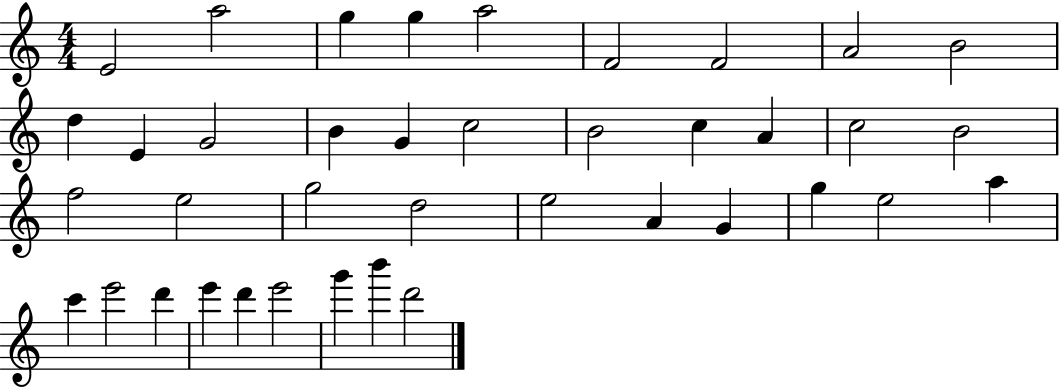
{
  \clef treble
  \numericTimeSignature
  \time 4/4
  \key c \major
  e'2 a''2 | g''4 g''4 a''2 | f'2 f'2 | a'2 b'2 | \break d''4 e'4 g'2 | b'4 g'4 c''2 | b'2 c''4 a'4 | c''2 b'2 | \break f''2 e''2 | g''2 d''2 | e''2 a'4 g'4 | g''4 e''2 a''4 | \break c'''4 e'''2 d'''4 | e'''4 d'''4 e'''2 | g'''4 b'''4 d'''2 | \bar "|."
}